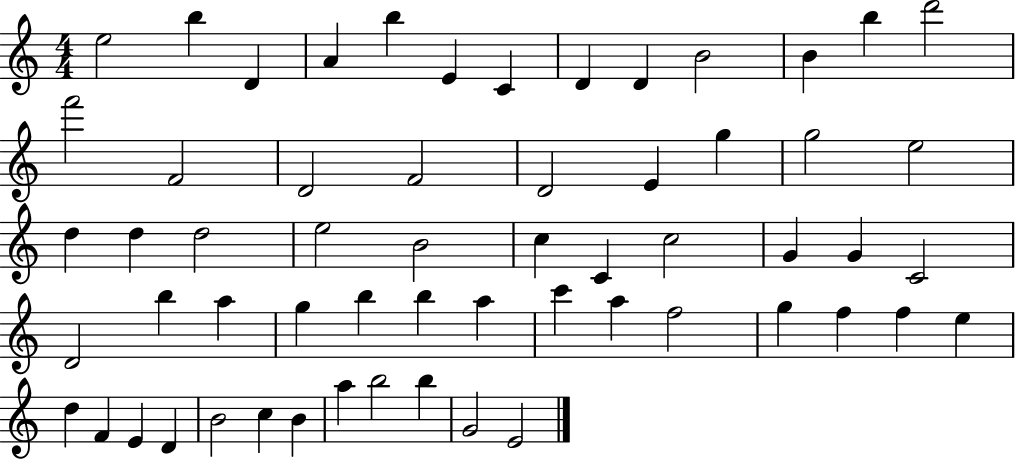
E5/h B5/q D4/q A4/q B5/q E4/q C4/q D4/q D4/q B4/h B4/q B5/q D6/h F6/h F4/h D4/h F4/h D4/h E4/q G5/q G5/h E5/h D5/q D5/q D5/h E5/h B4/h C5/q C4/q C5/h G4/q G4/q C4/h D4/h B5/q A5/q G5/q B5/q B5/q A5/q C6/q A5/q F5/h G5/q F5/q F5/q E5/q D5/q F4/q E4/q D4/q B4/h C5/q B4/q A5/q B5/h B5/q G4/h E4/h